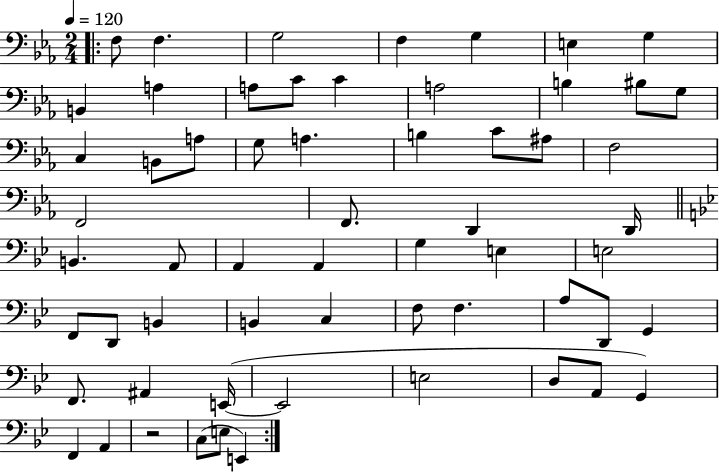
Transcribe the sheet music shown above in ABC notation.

X:1
T:
M:2/4
L:1/8
Q:1/4=120
K:Eb clef=bass
|: F, F,3 | G,4 | F,2 G,2 | =E,2 G,2 |
=B,,2 =A,2 | =A, C C2 | =A,4 | =B,2 ^B, G, |
C,2 =B,, =A, | G, =A,3 | =B,2 C ^A, | F,4 |
F,,4 | F,,3/2 D,,2 D,,/2 ||
K:Bb clef=bass
=B,,3 A,, | A,,2 A,,2 | G,2 =E,2 | =E,4 |
F,, D,, =B,,2 | =B,,2 C,2 | F, F,3 | A, D,, G,,2 |
F,,3/2 ^A,,2 (=E,,/2- | =E,,4 | =E,4 | D, A,, G,,2) |
F,,2 A,,2 | z4 | (C, =E, =E,,2) :|